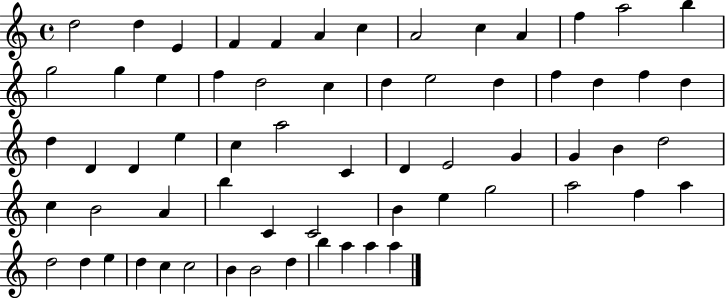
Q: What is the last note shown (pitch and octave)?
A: A5